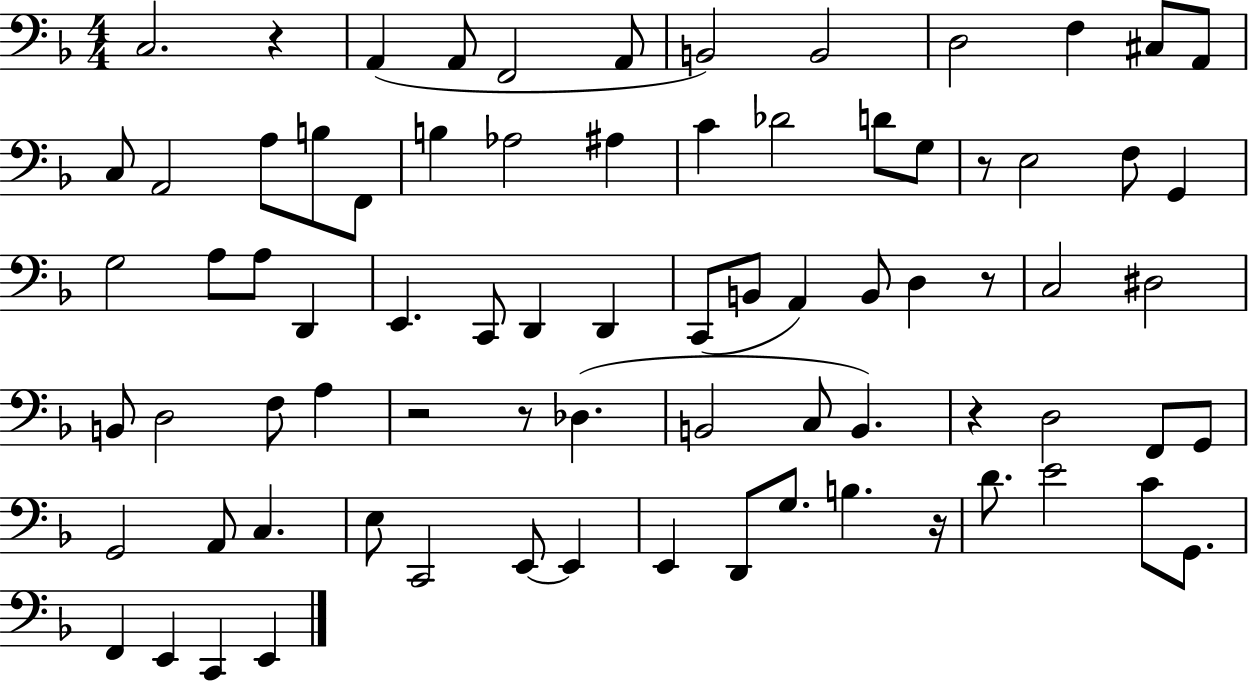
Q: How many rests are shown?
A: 7